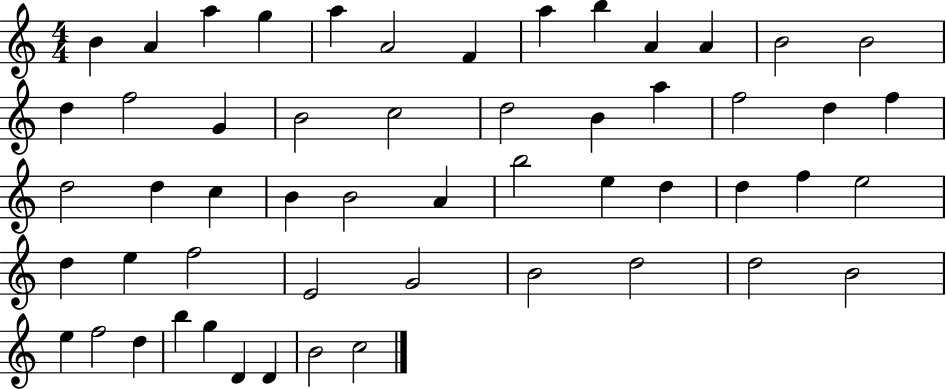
X:1
T:
M:4/4
L:1/8
K:C
B2 A2 a2 g2 | a2 A4 F2 | a2 b2 A2 A2 | B4 B4 |
d2 f4 G2 | B4 c4 | d4 B2 a2 | f4 d2 f2 |
d4 d2 c2 | B2 B4 A2 | b4 e2 d2 | d2 f2 e4 |
d2 e2 f4 | E4 G4 | B4 d4 | d4 B4 |
e2 f4 d2 | b2 g2 D2 D2 | B4 c4 |]